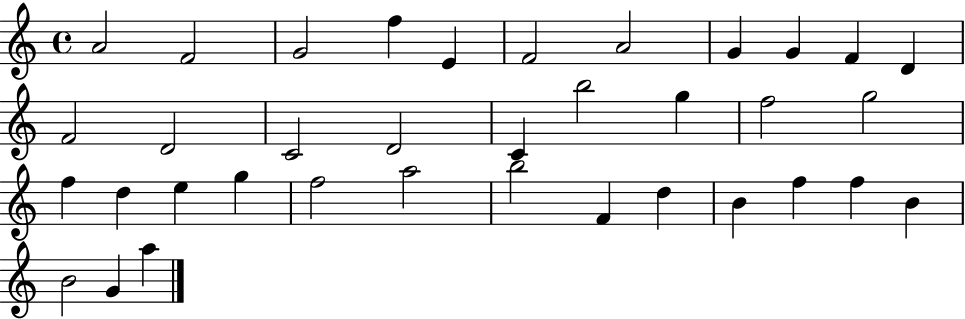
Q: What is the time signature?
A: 4/4